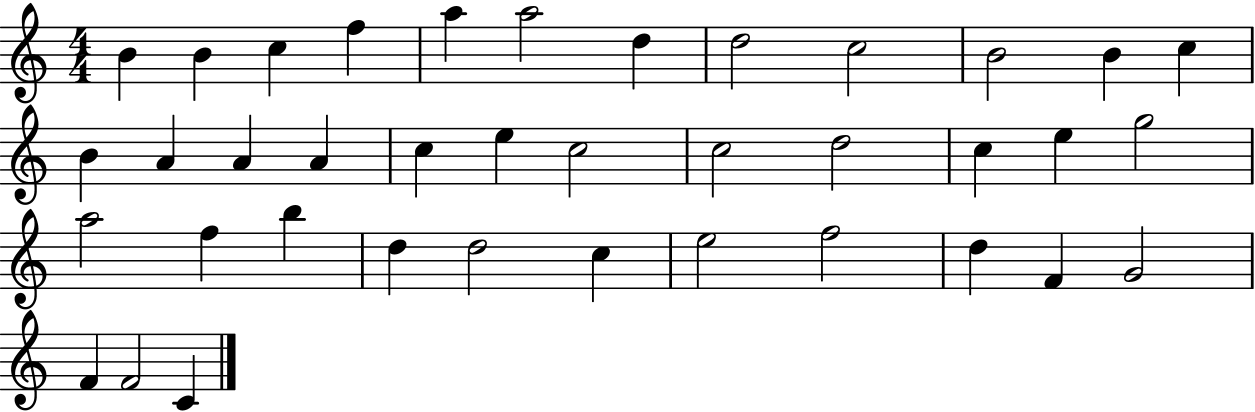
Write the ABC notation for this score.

X:1
T:
M:4/4
L:1/8
K:C
B2 B2 c2 f2 | a2 a4 d2 | d4 c4 | B4 B2 c2 |
B2 A2 A2 A2 | c2 e2 c4 | c4 d4 | c2 e2 g4 |
a4 f2 b2 | d2 d4 c2 | e4 f4 | d2 F2 G4 |
F2 F4 C2 |]